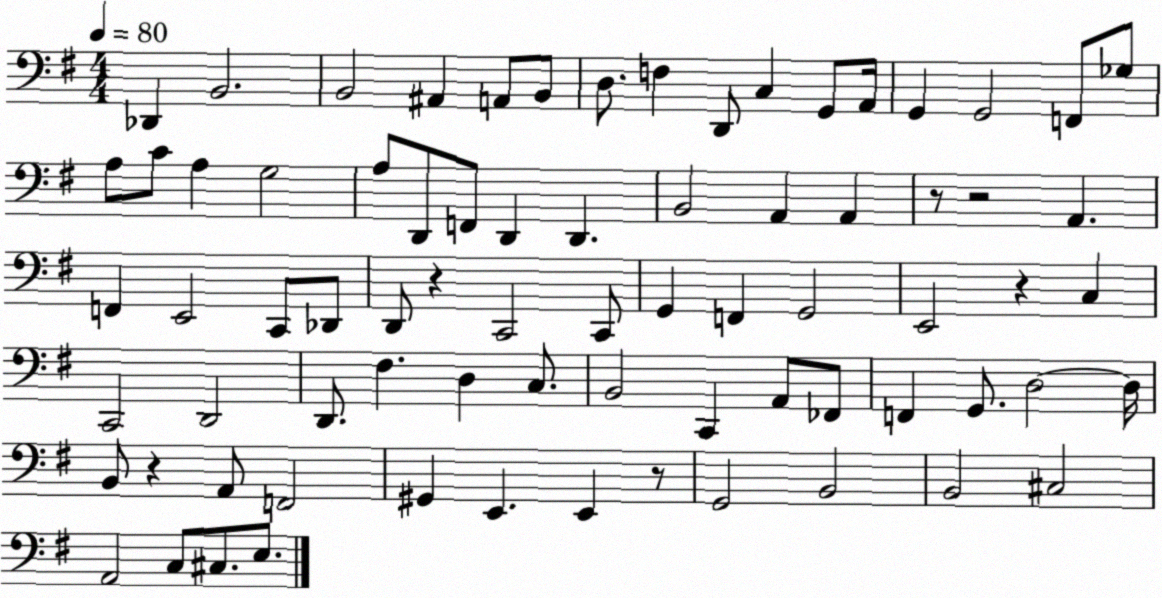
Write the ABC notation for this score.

X:1
T:
M:4/4
L:1/8
Q:1/4=80
K:G clef=bass
_D,,2 B,,6 | B,,4 ^A,,2 =A,, B,, | D,3/2 =F,2 D,, C,2 G,, A,,/2 | G,,2 G,,4 =F,, _G, |
A, C A,2 G,4 | A, D,, =F,, D,,2 D,,3 | B,,4 A,,2 A,,2 | z z4 A,,3 |
=F,,2 E,,4 C,, _D,, | D,, z2 C,,4 C,, | G,,2 =F,,2 G,,4 | E,,4 z2 C,2 |
C,,4 D,,4 | D,,3/2 F,3 D,2 C,3/2 | B,,4 C,,2 A,, _F,, | =F,,2 G,,3/2 D,4- D,/2 |
B,, z2 A,, =F,,4 | ^G,,2 E,,3 E,,2 z | G,,4 B,,4 | B,,4 ^C,4 |
A,,4 C, ^C,3/2 E,3/2 |]